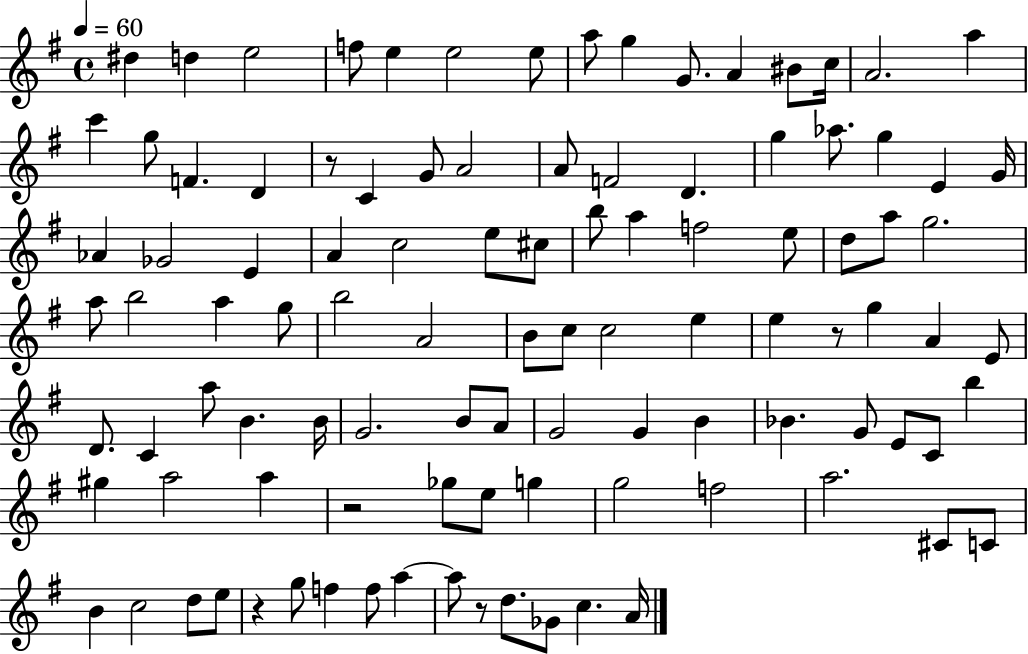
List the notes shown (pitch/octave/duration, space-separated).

D#5/q D5/q E5/h F5/e E5/q E5/h E5/e A5/e G5/q G4/e. A4/q B#4/e C5/s A4/h. A5/q C6/q G5/e F4/q. D4/q R/e C4/q G4/e A4/h A4/e F4/h D4/q. G5/q Ab5/e. G5/q E4/q G4/s Ab4/q Gb4/h E4/q A4/q C5/h E5/e C#5/e B5/e A5/q F5/h E5/e D5/e A5/e G5/h. A5/e B5/h A5/q G5/e B5/h A4/h B4/e C5/e C5/h E5/q E5/q R/e G5/q A4/q E4/e D4/e. C4/q A5/e B4/q. B4/s G4/h. B4/e A4/e G4/h G4/q B4/q Bb4/q. G4/e E4/e C4/e B5/q G#5/q A5/h A5/q R/h Gb5/e E5/e G5/q G5/h F5/h A5/h. C#4/e C4/e B4/q C5/h D5/e E5/e R/q G5/e F5/q F5/e A5/q A5/e R/e D5/e. Gb4/e C5/q. A4/s